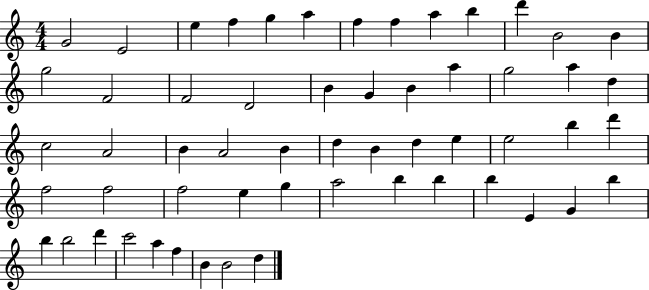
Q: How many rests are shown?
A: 0